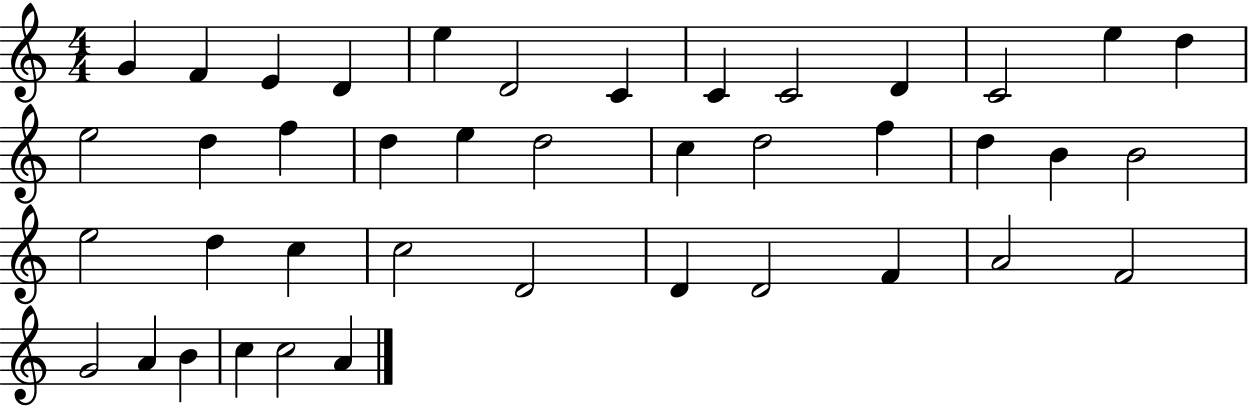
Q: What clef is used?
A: treble